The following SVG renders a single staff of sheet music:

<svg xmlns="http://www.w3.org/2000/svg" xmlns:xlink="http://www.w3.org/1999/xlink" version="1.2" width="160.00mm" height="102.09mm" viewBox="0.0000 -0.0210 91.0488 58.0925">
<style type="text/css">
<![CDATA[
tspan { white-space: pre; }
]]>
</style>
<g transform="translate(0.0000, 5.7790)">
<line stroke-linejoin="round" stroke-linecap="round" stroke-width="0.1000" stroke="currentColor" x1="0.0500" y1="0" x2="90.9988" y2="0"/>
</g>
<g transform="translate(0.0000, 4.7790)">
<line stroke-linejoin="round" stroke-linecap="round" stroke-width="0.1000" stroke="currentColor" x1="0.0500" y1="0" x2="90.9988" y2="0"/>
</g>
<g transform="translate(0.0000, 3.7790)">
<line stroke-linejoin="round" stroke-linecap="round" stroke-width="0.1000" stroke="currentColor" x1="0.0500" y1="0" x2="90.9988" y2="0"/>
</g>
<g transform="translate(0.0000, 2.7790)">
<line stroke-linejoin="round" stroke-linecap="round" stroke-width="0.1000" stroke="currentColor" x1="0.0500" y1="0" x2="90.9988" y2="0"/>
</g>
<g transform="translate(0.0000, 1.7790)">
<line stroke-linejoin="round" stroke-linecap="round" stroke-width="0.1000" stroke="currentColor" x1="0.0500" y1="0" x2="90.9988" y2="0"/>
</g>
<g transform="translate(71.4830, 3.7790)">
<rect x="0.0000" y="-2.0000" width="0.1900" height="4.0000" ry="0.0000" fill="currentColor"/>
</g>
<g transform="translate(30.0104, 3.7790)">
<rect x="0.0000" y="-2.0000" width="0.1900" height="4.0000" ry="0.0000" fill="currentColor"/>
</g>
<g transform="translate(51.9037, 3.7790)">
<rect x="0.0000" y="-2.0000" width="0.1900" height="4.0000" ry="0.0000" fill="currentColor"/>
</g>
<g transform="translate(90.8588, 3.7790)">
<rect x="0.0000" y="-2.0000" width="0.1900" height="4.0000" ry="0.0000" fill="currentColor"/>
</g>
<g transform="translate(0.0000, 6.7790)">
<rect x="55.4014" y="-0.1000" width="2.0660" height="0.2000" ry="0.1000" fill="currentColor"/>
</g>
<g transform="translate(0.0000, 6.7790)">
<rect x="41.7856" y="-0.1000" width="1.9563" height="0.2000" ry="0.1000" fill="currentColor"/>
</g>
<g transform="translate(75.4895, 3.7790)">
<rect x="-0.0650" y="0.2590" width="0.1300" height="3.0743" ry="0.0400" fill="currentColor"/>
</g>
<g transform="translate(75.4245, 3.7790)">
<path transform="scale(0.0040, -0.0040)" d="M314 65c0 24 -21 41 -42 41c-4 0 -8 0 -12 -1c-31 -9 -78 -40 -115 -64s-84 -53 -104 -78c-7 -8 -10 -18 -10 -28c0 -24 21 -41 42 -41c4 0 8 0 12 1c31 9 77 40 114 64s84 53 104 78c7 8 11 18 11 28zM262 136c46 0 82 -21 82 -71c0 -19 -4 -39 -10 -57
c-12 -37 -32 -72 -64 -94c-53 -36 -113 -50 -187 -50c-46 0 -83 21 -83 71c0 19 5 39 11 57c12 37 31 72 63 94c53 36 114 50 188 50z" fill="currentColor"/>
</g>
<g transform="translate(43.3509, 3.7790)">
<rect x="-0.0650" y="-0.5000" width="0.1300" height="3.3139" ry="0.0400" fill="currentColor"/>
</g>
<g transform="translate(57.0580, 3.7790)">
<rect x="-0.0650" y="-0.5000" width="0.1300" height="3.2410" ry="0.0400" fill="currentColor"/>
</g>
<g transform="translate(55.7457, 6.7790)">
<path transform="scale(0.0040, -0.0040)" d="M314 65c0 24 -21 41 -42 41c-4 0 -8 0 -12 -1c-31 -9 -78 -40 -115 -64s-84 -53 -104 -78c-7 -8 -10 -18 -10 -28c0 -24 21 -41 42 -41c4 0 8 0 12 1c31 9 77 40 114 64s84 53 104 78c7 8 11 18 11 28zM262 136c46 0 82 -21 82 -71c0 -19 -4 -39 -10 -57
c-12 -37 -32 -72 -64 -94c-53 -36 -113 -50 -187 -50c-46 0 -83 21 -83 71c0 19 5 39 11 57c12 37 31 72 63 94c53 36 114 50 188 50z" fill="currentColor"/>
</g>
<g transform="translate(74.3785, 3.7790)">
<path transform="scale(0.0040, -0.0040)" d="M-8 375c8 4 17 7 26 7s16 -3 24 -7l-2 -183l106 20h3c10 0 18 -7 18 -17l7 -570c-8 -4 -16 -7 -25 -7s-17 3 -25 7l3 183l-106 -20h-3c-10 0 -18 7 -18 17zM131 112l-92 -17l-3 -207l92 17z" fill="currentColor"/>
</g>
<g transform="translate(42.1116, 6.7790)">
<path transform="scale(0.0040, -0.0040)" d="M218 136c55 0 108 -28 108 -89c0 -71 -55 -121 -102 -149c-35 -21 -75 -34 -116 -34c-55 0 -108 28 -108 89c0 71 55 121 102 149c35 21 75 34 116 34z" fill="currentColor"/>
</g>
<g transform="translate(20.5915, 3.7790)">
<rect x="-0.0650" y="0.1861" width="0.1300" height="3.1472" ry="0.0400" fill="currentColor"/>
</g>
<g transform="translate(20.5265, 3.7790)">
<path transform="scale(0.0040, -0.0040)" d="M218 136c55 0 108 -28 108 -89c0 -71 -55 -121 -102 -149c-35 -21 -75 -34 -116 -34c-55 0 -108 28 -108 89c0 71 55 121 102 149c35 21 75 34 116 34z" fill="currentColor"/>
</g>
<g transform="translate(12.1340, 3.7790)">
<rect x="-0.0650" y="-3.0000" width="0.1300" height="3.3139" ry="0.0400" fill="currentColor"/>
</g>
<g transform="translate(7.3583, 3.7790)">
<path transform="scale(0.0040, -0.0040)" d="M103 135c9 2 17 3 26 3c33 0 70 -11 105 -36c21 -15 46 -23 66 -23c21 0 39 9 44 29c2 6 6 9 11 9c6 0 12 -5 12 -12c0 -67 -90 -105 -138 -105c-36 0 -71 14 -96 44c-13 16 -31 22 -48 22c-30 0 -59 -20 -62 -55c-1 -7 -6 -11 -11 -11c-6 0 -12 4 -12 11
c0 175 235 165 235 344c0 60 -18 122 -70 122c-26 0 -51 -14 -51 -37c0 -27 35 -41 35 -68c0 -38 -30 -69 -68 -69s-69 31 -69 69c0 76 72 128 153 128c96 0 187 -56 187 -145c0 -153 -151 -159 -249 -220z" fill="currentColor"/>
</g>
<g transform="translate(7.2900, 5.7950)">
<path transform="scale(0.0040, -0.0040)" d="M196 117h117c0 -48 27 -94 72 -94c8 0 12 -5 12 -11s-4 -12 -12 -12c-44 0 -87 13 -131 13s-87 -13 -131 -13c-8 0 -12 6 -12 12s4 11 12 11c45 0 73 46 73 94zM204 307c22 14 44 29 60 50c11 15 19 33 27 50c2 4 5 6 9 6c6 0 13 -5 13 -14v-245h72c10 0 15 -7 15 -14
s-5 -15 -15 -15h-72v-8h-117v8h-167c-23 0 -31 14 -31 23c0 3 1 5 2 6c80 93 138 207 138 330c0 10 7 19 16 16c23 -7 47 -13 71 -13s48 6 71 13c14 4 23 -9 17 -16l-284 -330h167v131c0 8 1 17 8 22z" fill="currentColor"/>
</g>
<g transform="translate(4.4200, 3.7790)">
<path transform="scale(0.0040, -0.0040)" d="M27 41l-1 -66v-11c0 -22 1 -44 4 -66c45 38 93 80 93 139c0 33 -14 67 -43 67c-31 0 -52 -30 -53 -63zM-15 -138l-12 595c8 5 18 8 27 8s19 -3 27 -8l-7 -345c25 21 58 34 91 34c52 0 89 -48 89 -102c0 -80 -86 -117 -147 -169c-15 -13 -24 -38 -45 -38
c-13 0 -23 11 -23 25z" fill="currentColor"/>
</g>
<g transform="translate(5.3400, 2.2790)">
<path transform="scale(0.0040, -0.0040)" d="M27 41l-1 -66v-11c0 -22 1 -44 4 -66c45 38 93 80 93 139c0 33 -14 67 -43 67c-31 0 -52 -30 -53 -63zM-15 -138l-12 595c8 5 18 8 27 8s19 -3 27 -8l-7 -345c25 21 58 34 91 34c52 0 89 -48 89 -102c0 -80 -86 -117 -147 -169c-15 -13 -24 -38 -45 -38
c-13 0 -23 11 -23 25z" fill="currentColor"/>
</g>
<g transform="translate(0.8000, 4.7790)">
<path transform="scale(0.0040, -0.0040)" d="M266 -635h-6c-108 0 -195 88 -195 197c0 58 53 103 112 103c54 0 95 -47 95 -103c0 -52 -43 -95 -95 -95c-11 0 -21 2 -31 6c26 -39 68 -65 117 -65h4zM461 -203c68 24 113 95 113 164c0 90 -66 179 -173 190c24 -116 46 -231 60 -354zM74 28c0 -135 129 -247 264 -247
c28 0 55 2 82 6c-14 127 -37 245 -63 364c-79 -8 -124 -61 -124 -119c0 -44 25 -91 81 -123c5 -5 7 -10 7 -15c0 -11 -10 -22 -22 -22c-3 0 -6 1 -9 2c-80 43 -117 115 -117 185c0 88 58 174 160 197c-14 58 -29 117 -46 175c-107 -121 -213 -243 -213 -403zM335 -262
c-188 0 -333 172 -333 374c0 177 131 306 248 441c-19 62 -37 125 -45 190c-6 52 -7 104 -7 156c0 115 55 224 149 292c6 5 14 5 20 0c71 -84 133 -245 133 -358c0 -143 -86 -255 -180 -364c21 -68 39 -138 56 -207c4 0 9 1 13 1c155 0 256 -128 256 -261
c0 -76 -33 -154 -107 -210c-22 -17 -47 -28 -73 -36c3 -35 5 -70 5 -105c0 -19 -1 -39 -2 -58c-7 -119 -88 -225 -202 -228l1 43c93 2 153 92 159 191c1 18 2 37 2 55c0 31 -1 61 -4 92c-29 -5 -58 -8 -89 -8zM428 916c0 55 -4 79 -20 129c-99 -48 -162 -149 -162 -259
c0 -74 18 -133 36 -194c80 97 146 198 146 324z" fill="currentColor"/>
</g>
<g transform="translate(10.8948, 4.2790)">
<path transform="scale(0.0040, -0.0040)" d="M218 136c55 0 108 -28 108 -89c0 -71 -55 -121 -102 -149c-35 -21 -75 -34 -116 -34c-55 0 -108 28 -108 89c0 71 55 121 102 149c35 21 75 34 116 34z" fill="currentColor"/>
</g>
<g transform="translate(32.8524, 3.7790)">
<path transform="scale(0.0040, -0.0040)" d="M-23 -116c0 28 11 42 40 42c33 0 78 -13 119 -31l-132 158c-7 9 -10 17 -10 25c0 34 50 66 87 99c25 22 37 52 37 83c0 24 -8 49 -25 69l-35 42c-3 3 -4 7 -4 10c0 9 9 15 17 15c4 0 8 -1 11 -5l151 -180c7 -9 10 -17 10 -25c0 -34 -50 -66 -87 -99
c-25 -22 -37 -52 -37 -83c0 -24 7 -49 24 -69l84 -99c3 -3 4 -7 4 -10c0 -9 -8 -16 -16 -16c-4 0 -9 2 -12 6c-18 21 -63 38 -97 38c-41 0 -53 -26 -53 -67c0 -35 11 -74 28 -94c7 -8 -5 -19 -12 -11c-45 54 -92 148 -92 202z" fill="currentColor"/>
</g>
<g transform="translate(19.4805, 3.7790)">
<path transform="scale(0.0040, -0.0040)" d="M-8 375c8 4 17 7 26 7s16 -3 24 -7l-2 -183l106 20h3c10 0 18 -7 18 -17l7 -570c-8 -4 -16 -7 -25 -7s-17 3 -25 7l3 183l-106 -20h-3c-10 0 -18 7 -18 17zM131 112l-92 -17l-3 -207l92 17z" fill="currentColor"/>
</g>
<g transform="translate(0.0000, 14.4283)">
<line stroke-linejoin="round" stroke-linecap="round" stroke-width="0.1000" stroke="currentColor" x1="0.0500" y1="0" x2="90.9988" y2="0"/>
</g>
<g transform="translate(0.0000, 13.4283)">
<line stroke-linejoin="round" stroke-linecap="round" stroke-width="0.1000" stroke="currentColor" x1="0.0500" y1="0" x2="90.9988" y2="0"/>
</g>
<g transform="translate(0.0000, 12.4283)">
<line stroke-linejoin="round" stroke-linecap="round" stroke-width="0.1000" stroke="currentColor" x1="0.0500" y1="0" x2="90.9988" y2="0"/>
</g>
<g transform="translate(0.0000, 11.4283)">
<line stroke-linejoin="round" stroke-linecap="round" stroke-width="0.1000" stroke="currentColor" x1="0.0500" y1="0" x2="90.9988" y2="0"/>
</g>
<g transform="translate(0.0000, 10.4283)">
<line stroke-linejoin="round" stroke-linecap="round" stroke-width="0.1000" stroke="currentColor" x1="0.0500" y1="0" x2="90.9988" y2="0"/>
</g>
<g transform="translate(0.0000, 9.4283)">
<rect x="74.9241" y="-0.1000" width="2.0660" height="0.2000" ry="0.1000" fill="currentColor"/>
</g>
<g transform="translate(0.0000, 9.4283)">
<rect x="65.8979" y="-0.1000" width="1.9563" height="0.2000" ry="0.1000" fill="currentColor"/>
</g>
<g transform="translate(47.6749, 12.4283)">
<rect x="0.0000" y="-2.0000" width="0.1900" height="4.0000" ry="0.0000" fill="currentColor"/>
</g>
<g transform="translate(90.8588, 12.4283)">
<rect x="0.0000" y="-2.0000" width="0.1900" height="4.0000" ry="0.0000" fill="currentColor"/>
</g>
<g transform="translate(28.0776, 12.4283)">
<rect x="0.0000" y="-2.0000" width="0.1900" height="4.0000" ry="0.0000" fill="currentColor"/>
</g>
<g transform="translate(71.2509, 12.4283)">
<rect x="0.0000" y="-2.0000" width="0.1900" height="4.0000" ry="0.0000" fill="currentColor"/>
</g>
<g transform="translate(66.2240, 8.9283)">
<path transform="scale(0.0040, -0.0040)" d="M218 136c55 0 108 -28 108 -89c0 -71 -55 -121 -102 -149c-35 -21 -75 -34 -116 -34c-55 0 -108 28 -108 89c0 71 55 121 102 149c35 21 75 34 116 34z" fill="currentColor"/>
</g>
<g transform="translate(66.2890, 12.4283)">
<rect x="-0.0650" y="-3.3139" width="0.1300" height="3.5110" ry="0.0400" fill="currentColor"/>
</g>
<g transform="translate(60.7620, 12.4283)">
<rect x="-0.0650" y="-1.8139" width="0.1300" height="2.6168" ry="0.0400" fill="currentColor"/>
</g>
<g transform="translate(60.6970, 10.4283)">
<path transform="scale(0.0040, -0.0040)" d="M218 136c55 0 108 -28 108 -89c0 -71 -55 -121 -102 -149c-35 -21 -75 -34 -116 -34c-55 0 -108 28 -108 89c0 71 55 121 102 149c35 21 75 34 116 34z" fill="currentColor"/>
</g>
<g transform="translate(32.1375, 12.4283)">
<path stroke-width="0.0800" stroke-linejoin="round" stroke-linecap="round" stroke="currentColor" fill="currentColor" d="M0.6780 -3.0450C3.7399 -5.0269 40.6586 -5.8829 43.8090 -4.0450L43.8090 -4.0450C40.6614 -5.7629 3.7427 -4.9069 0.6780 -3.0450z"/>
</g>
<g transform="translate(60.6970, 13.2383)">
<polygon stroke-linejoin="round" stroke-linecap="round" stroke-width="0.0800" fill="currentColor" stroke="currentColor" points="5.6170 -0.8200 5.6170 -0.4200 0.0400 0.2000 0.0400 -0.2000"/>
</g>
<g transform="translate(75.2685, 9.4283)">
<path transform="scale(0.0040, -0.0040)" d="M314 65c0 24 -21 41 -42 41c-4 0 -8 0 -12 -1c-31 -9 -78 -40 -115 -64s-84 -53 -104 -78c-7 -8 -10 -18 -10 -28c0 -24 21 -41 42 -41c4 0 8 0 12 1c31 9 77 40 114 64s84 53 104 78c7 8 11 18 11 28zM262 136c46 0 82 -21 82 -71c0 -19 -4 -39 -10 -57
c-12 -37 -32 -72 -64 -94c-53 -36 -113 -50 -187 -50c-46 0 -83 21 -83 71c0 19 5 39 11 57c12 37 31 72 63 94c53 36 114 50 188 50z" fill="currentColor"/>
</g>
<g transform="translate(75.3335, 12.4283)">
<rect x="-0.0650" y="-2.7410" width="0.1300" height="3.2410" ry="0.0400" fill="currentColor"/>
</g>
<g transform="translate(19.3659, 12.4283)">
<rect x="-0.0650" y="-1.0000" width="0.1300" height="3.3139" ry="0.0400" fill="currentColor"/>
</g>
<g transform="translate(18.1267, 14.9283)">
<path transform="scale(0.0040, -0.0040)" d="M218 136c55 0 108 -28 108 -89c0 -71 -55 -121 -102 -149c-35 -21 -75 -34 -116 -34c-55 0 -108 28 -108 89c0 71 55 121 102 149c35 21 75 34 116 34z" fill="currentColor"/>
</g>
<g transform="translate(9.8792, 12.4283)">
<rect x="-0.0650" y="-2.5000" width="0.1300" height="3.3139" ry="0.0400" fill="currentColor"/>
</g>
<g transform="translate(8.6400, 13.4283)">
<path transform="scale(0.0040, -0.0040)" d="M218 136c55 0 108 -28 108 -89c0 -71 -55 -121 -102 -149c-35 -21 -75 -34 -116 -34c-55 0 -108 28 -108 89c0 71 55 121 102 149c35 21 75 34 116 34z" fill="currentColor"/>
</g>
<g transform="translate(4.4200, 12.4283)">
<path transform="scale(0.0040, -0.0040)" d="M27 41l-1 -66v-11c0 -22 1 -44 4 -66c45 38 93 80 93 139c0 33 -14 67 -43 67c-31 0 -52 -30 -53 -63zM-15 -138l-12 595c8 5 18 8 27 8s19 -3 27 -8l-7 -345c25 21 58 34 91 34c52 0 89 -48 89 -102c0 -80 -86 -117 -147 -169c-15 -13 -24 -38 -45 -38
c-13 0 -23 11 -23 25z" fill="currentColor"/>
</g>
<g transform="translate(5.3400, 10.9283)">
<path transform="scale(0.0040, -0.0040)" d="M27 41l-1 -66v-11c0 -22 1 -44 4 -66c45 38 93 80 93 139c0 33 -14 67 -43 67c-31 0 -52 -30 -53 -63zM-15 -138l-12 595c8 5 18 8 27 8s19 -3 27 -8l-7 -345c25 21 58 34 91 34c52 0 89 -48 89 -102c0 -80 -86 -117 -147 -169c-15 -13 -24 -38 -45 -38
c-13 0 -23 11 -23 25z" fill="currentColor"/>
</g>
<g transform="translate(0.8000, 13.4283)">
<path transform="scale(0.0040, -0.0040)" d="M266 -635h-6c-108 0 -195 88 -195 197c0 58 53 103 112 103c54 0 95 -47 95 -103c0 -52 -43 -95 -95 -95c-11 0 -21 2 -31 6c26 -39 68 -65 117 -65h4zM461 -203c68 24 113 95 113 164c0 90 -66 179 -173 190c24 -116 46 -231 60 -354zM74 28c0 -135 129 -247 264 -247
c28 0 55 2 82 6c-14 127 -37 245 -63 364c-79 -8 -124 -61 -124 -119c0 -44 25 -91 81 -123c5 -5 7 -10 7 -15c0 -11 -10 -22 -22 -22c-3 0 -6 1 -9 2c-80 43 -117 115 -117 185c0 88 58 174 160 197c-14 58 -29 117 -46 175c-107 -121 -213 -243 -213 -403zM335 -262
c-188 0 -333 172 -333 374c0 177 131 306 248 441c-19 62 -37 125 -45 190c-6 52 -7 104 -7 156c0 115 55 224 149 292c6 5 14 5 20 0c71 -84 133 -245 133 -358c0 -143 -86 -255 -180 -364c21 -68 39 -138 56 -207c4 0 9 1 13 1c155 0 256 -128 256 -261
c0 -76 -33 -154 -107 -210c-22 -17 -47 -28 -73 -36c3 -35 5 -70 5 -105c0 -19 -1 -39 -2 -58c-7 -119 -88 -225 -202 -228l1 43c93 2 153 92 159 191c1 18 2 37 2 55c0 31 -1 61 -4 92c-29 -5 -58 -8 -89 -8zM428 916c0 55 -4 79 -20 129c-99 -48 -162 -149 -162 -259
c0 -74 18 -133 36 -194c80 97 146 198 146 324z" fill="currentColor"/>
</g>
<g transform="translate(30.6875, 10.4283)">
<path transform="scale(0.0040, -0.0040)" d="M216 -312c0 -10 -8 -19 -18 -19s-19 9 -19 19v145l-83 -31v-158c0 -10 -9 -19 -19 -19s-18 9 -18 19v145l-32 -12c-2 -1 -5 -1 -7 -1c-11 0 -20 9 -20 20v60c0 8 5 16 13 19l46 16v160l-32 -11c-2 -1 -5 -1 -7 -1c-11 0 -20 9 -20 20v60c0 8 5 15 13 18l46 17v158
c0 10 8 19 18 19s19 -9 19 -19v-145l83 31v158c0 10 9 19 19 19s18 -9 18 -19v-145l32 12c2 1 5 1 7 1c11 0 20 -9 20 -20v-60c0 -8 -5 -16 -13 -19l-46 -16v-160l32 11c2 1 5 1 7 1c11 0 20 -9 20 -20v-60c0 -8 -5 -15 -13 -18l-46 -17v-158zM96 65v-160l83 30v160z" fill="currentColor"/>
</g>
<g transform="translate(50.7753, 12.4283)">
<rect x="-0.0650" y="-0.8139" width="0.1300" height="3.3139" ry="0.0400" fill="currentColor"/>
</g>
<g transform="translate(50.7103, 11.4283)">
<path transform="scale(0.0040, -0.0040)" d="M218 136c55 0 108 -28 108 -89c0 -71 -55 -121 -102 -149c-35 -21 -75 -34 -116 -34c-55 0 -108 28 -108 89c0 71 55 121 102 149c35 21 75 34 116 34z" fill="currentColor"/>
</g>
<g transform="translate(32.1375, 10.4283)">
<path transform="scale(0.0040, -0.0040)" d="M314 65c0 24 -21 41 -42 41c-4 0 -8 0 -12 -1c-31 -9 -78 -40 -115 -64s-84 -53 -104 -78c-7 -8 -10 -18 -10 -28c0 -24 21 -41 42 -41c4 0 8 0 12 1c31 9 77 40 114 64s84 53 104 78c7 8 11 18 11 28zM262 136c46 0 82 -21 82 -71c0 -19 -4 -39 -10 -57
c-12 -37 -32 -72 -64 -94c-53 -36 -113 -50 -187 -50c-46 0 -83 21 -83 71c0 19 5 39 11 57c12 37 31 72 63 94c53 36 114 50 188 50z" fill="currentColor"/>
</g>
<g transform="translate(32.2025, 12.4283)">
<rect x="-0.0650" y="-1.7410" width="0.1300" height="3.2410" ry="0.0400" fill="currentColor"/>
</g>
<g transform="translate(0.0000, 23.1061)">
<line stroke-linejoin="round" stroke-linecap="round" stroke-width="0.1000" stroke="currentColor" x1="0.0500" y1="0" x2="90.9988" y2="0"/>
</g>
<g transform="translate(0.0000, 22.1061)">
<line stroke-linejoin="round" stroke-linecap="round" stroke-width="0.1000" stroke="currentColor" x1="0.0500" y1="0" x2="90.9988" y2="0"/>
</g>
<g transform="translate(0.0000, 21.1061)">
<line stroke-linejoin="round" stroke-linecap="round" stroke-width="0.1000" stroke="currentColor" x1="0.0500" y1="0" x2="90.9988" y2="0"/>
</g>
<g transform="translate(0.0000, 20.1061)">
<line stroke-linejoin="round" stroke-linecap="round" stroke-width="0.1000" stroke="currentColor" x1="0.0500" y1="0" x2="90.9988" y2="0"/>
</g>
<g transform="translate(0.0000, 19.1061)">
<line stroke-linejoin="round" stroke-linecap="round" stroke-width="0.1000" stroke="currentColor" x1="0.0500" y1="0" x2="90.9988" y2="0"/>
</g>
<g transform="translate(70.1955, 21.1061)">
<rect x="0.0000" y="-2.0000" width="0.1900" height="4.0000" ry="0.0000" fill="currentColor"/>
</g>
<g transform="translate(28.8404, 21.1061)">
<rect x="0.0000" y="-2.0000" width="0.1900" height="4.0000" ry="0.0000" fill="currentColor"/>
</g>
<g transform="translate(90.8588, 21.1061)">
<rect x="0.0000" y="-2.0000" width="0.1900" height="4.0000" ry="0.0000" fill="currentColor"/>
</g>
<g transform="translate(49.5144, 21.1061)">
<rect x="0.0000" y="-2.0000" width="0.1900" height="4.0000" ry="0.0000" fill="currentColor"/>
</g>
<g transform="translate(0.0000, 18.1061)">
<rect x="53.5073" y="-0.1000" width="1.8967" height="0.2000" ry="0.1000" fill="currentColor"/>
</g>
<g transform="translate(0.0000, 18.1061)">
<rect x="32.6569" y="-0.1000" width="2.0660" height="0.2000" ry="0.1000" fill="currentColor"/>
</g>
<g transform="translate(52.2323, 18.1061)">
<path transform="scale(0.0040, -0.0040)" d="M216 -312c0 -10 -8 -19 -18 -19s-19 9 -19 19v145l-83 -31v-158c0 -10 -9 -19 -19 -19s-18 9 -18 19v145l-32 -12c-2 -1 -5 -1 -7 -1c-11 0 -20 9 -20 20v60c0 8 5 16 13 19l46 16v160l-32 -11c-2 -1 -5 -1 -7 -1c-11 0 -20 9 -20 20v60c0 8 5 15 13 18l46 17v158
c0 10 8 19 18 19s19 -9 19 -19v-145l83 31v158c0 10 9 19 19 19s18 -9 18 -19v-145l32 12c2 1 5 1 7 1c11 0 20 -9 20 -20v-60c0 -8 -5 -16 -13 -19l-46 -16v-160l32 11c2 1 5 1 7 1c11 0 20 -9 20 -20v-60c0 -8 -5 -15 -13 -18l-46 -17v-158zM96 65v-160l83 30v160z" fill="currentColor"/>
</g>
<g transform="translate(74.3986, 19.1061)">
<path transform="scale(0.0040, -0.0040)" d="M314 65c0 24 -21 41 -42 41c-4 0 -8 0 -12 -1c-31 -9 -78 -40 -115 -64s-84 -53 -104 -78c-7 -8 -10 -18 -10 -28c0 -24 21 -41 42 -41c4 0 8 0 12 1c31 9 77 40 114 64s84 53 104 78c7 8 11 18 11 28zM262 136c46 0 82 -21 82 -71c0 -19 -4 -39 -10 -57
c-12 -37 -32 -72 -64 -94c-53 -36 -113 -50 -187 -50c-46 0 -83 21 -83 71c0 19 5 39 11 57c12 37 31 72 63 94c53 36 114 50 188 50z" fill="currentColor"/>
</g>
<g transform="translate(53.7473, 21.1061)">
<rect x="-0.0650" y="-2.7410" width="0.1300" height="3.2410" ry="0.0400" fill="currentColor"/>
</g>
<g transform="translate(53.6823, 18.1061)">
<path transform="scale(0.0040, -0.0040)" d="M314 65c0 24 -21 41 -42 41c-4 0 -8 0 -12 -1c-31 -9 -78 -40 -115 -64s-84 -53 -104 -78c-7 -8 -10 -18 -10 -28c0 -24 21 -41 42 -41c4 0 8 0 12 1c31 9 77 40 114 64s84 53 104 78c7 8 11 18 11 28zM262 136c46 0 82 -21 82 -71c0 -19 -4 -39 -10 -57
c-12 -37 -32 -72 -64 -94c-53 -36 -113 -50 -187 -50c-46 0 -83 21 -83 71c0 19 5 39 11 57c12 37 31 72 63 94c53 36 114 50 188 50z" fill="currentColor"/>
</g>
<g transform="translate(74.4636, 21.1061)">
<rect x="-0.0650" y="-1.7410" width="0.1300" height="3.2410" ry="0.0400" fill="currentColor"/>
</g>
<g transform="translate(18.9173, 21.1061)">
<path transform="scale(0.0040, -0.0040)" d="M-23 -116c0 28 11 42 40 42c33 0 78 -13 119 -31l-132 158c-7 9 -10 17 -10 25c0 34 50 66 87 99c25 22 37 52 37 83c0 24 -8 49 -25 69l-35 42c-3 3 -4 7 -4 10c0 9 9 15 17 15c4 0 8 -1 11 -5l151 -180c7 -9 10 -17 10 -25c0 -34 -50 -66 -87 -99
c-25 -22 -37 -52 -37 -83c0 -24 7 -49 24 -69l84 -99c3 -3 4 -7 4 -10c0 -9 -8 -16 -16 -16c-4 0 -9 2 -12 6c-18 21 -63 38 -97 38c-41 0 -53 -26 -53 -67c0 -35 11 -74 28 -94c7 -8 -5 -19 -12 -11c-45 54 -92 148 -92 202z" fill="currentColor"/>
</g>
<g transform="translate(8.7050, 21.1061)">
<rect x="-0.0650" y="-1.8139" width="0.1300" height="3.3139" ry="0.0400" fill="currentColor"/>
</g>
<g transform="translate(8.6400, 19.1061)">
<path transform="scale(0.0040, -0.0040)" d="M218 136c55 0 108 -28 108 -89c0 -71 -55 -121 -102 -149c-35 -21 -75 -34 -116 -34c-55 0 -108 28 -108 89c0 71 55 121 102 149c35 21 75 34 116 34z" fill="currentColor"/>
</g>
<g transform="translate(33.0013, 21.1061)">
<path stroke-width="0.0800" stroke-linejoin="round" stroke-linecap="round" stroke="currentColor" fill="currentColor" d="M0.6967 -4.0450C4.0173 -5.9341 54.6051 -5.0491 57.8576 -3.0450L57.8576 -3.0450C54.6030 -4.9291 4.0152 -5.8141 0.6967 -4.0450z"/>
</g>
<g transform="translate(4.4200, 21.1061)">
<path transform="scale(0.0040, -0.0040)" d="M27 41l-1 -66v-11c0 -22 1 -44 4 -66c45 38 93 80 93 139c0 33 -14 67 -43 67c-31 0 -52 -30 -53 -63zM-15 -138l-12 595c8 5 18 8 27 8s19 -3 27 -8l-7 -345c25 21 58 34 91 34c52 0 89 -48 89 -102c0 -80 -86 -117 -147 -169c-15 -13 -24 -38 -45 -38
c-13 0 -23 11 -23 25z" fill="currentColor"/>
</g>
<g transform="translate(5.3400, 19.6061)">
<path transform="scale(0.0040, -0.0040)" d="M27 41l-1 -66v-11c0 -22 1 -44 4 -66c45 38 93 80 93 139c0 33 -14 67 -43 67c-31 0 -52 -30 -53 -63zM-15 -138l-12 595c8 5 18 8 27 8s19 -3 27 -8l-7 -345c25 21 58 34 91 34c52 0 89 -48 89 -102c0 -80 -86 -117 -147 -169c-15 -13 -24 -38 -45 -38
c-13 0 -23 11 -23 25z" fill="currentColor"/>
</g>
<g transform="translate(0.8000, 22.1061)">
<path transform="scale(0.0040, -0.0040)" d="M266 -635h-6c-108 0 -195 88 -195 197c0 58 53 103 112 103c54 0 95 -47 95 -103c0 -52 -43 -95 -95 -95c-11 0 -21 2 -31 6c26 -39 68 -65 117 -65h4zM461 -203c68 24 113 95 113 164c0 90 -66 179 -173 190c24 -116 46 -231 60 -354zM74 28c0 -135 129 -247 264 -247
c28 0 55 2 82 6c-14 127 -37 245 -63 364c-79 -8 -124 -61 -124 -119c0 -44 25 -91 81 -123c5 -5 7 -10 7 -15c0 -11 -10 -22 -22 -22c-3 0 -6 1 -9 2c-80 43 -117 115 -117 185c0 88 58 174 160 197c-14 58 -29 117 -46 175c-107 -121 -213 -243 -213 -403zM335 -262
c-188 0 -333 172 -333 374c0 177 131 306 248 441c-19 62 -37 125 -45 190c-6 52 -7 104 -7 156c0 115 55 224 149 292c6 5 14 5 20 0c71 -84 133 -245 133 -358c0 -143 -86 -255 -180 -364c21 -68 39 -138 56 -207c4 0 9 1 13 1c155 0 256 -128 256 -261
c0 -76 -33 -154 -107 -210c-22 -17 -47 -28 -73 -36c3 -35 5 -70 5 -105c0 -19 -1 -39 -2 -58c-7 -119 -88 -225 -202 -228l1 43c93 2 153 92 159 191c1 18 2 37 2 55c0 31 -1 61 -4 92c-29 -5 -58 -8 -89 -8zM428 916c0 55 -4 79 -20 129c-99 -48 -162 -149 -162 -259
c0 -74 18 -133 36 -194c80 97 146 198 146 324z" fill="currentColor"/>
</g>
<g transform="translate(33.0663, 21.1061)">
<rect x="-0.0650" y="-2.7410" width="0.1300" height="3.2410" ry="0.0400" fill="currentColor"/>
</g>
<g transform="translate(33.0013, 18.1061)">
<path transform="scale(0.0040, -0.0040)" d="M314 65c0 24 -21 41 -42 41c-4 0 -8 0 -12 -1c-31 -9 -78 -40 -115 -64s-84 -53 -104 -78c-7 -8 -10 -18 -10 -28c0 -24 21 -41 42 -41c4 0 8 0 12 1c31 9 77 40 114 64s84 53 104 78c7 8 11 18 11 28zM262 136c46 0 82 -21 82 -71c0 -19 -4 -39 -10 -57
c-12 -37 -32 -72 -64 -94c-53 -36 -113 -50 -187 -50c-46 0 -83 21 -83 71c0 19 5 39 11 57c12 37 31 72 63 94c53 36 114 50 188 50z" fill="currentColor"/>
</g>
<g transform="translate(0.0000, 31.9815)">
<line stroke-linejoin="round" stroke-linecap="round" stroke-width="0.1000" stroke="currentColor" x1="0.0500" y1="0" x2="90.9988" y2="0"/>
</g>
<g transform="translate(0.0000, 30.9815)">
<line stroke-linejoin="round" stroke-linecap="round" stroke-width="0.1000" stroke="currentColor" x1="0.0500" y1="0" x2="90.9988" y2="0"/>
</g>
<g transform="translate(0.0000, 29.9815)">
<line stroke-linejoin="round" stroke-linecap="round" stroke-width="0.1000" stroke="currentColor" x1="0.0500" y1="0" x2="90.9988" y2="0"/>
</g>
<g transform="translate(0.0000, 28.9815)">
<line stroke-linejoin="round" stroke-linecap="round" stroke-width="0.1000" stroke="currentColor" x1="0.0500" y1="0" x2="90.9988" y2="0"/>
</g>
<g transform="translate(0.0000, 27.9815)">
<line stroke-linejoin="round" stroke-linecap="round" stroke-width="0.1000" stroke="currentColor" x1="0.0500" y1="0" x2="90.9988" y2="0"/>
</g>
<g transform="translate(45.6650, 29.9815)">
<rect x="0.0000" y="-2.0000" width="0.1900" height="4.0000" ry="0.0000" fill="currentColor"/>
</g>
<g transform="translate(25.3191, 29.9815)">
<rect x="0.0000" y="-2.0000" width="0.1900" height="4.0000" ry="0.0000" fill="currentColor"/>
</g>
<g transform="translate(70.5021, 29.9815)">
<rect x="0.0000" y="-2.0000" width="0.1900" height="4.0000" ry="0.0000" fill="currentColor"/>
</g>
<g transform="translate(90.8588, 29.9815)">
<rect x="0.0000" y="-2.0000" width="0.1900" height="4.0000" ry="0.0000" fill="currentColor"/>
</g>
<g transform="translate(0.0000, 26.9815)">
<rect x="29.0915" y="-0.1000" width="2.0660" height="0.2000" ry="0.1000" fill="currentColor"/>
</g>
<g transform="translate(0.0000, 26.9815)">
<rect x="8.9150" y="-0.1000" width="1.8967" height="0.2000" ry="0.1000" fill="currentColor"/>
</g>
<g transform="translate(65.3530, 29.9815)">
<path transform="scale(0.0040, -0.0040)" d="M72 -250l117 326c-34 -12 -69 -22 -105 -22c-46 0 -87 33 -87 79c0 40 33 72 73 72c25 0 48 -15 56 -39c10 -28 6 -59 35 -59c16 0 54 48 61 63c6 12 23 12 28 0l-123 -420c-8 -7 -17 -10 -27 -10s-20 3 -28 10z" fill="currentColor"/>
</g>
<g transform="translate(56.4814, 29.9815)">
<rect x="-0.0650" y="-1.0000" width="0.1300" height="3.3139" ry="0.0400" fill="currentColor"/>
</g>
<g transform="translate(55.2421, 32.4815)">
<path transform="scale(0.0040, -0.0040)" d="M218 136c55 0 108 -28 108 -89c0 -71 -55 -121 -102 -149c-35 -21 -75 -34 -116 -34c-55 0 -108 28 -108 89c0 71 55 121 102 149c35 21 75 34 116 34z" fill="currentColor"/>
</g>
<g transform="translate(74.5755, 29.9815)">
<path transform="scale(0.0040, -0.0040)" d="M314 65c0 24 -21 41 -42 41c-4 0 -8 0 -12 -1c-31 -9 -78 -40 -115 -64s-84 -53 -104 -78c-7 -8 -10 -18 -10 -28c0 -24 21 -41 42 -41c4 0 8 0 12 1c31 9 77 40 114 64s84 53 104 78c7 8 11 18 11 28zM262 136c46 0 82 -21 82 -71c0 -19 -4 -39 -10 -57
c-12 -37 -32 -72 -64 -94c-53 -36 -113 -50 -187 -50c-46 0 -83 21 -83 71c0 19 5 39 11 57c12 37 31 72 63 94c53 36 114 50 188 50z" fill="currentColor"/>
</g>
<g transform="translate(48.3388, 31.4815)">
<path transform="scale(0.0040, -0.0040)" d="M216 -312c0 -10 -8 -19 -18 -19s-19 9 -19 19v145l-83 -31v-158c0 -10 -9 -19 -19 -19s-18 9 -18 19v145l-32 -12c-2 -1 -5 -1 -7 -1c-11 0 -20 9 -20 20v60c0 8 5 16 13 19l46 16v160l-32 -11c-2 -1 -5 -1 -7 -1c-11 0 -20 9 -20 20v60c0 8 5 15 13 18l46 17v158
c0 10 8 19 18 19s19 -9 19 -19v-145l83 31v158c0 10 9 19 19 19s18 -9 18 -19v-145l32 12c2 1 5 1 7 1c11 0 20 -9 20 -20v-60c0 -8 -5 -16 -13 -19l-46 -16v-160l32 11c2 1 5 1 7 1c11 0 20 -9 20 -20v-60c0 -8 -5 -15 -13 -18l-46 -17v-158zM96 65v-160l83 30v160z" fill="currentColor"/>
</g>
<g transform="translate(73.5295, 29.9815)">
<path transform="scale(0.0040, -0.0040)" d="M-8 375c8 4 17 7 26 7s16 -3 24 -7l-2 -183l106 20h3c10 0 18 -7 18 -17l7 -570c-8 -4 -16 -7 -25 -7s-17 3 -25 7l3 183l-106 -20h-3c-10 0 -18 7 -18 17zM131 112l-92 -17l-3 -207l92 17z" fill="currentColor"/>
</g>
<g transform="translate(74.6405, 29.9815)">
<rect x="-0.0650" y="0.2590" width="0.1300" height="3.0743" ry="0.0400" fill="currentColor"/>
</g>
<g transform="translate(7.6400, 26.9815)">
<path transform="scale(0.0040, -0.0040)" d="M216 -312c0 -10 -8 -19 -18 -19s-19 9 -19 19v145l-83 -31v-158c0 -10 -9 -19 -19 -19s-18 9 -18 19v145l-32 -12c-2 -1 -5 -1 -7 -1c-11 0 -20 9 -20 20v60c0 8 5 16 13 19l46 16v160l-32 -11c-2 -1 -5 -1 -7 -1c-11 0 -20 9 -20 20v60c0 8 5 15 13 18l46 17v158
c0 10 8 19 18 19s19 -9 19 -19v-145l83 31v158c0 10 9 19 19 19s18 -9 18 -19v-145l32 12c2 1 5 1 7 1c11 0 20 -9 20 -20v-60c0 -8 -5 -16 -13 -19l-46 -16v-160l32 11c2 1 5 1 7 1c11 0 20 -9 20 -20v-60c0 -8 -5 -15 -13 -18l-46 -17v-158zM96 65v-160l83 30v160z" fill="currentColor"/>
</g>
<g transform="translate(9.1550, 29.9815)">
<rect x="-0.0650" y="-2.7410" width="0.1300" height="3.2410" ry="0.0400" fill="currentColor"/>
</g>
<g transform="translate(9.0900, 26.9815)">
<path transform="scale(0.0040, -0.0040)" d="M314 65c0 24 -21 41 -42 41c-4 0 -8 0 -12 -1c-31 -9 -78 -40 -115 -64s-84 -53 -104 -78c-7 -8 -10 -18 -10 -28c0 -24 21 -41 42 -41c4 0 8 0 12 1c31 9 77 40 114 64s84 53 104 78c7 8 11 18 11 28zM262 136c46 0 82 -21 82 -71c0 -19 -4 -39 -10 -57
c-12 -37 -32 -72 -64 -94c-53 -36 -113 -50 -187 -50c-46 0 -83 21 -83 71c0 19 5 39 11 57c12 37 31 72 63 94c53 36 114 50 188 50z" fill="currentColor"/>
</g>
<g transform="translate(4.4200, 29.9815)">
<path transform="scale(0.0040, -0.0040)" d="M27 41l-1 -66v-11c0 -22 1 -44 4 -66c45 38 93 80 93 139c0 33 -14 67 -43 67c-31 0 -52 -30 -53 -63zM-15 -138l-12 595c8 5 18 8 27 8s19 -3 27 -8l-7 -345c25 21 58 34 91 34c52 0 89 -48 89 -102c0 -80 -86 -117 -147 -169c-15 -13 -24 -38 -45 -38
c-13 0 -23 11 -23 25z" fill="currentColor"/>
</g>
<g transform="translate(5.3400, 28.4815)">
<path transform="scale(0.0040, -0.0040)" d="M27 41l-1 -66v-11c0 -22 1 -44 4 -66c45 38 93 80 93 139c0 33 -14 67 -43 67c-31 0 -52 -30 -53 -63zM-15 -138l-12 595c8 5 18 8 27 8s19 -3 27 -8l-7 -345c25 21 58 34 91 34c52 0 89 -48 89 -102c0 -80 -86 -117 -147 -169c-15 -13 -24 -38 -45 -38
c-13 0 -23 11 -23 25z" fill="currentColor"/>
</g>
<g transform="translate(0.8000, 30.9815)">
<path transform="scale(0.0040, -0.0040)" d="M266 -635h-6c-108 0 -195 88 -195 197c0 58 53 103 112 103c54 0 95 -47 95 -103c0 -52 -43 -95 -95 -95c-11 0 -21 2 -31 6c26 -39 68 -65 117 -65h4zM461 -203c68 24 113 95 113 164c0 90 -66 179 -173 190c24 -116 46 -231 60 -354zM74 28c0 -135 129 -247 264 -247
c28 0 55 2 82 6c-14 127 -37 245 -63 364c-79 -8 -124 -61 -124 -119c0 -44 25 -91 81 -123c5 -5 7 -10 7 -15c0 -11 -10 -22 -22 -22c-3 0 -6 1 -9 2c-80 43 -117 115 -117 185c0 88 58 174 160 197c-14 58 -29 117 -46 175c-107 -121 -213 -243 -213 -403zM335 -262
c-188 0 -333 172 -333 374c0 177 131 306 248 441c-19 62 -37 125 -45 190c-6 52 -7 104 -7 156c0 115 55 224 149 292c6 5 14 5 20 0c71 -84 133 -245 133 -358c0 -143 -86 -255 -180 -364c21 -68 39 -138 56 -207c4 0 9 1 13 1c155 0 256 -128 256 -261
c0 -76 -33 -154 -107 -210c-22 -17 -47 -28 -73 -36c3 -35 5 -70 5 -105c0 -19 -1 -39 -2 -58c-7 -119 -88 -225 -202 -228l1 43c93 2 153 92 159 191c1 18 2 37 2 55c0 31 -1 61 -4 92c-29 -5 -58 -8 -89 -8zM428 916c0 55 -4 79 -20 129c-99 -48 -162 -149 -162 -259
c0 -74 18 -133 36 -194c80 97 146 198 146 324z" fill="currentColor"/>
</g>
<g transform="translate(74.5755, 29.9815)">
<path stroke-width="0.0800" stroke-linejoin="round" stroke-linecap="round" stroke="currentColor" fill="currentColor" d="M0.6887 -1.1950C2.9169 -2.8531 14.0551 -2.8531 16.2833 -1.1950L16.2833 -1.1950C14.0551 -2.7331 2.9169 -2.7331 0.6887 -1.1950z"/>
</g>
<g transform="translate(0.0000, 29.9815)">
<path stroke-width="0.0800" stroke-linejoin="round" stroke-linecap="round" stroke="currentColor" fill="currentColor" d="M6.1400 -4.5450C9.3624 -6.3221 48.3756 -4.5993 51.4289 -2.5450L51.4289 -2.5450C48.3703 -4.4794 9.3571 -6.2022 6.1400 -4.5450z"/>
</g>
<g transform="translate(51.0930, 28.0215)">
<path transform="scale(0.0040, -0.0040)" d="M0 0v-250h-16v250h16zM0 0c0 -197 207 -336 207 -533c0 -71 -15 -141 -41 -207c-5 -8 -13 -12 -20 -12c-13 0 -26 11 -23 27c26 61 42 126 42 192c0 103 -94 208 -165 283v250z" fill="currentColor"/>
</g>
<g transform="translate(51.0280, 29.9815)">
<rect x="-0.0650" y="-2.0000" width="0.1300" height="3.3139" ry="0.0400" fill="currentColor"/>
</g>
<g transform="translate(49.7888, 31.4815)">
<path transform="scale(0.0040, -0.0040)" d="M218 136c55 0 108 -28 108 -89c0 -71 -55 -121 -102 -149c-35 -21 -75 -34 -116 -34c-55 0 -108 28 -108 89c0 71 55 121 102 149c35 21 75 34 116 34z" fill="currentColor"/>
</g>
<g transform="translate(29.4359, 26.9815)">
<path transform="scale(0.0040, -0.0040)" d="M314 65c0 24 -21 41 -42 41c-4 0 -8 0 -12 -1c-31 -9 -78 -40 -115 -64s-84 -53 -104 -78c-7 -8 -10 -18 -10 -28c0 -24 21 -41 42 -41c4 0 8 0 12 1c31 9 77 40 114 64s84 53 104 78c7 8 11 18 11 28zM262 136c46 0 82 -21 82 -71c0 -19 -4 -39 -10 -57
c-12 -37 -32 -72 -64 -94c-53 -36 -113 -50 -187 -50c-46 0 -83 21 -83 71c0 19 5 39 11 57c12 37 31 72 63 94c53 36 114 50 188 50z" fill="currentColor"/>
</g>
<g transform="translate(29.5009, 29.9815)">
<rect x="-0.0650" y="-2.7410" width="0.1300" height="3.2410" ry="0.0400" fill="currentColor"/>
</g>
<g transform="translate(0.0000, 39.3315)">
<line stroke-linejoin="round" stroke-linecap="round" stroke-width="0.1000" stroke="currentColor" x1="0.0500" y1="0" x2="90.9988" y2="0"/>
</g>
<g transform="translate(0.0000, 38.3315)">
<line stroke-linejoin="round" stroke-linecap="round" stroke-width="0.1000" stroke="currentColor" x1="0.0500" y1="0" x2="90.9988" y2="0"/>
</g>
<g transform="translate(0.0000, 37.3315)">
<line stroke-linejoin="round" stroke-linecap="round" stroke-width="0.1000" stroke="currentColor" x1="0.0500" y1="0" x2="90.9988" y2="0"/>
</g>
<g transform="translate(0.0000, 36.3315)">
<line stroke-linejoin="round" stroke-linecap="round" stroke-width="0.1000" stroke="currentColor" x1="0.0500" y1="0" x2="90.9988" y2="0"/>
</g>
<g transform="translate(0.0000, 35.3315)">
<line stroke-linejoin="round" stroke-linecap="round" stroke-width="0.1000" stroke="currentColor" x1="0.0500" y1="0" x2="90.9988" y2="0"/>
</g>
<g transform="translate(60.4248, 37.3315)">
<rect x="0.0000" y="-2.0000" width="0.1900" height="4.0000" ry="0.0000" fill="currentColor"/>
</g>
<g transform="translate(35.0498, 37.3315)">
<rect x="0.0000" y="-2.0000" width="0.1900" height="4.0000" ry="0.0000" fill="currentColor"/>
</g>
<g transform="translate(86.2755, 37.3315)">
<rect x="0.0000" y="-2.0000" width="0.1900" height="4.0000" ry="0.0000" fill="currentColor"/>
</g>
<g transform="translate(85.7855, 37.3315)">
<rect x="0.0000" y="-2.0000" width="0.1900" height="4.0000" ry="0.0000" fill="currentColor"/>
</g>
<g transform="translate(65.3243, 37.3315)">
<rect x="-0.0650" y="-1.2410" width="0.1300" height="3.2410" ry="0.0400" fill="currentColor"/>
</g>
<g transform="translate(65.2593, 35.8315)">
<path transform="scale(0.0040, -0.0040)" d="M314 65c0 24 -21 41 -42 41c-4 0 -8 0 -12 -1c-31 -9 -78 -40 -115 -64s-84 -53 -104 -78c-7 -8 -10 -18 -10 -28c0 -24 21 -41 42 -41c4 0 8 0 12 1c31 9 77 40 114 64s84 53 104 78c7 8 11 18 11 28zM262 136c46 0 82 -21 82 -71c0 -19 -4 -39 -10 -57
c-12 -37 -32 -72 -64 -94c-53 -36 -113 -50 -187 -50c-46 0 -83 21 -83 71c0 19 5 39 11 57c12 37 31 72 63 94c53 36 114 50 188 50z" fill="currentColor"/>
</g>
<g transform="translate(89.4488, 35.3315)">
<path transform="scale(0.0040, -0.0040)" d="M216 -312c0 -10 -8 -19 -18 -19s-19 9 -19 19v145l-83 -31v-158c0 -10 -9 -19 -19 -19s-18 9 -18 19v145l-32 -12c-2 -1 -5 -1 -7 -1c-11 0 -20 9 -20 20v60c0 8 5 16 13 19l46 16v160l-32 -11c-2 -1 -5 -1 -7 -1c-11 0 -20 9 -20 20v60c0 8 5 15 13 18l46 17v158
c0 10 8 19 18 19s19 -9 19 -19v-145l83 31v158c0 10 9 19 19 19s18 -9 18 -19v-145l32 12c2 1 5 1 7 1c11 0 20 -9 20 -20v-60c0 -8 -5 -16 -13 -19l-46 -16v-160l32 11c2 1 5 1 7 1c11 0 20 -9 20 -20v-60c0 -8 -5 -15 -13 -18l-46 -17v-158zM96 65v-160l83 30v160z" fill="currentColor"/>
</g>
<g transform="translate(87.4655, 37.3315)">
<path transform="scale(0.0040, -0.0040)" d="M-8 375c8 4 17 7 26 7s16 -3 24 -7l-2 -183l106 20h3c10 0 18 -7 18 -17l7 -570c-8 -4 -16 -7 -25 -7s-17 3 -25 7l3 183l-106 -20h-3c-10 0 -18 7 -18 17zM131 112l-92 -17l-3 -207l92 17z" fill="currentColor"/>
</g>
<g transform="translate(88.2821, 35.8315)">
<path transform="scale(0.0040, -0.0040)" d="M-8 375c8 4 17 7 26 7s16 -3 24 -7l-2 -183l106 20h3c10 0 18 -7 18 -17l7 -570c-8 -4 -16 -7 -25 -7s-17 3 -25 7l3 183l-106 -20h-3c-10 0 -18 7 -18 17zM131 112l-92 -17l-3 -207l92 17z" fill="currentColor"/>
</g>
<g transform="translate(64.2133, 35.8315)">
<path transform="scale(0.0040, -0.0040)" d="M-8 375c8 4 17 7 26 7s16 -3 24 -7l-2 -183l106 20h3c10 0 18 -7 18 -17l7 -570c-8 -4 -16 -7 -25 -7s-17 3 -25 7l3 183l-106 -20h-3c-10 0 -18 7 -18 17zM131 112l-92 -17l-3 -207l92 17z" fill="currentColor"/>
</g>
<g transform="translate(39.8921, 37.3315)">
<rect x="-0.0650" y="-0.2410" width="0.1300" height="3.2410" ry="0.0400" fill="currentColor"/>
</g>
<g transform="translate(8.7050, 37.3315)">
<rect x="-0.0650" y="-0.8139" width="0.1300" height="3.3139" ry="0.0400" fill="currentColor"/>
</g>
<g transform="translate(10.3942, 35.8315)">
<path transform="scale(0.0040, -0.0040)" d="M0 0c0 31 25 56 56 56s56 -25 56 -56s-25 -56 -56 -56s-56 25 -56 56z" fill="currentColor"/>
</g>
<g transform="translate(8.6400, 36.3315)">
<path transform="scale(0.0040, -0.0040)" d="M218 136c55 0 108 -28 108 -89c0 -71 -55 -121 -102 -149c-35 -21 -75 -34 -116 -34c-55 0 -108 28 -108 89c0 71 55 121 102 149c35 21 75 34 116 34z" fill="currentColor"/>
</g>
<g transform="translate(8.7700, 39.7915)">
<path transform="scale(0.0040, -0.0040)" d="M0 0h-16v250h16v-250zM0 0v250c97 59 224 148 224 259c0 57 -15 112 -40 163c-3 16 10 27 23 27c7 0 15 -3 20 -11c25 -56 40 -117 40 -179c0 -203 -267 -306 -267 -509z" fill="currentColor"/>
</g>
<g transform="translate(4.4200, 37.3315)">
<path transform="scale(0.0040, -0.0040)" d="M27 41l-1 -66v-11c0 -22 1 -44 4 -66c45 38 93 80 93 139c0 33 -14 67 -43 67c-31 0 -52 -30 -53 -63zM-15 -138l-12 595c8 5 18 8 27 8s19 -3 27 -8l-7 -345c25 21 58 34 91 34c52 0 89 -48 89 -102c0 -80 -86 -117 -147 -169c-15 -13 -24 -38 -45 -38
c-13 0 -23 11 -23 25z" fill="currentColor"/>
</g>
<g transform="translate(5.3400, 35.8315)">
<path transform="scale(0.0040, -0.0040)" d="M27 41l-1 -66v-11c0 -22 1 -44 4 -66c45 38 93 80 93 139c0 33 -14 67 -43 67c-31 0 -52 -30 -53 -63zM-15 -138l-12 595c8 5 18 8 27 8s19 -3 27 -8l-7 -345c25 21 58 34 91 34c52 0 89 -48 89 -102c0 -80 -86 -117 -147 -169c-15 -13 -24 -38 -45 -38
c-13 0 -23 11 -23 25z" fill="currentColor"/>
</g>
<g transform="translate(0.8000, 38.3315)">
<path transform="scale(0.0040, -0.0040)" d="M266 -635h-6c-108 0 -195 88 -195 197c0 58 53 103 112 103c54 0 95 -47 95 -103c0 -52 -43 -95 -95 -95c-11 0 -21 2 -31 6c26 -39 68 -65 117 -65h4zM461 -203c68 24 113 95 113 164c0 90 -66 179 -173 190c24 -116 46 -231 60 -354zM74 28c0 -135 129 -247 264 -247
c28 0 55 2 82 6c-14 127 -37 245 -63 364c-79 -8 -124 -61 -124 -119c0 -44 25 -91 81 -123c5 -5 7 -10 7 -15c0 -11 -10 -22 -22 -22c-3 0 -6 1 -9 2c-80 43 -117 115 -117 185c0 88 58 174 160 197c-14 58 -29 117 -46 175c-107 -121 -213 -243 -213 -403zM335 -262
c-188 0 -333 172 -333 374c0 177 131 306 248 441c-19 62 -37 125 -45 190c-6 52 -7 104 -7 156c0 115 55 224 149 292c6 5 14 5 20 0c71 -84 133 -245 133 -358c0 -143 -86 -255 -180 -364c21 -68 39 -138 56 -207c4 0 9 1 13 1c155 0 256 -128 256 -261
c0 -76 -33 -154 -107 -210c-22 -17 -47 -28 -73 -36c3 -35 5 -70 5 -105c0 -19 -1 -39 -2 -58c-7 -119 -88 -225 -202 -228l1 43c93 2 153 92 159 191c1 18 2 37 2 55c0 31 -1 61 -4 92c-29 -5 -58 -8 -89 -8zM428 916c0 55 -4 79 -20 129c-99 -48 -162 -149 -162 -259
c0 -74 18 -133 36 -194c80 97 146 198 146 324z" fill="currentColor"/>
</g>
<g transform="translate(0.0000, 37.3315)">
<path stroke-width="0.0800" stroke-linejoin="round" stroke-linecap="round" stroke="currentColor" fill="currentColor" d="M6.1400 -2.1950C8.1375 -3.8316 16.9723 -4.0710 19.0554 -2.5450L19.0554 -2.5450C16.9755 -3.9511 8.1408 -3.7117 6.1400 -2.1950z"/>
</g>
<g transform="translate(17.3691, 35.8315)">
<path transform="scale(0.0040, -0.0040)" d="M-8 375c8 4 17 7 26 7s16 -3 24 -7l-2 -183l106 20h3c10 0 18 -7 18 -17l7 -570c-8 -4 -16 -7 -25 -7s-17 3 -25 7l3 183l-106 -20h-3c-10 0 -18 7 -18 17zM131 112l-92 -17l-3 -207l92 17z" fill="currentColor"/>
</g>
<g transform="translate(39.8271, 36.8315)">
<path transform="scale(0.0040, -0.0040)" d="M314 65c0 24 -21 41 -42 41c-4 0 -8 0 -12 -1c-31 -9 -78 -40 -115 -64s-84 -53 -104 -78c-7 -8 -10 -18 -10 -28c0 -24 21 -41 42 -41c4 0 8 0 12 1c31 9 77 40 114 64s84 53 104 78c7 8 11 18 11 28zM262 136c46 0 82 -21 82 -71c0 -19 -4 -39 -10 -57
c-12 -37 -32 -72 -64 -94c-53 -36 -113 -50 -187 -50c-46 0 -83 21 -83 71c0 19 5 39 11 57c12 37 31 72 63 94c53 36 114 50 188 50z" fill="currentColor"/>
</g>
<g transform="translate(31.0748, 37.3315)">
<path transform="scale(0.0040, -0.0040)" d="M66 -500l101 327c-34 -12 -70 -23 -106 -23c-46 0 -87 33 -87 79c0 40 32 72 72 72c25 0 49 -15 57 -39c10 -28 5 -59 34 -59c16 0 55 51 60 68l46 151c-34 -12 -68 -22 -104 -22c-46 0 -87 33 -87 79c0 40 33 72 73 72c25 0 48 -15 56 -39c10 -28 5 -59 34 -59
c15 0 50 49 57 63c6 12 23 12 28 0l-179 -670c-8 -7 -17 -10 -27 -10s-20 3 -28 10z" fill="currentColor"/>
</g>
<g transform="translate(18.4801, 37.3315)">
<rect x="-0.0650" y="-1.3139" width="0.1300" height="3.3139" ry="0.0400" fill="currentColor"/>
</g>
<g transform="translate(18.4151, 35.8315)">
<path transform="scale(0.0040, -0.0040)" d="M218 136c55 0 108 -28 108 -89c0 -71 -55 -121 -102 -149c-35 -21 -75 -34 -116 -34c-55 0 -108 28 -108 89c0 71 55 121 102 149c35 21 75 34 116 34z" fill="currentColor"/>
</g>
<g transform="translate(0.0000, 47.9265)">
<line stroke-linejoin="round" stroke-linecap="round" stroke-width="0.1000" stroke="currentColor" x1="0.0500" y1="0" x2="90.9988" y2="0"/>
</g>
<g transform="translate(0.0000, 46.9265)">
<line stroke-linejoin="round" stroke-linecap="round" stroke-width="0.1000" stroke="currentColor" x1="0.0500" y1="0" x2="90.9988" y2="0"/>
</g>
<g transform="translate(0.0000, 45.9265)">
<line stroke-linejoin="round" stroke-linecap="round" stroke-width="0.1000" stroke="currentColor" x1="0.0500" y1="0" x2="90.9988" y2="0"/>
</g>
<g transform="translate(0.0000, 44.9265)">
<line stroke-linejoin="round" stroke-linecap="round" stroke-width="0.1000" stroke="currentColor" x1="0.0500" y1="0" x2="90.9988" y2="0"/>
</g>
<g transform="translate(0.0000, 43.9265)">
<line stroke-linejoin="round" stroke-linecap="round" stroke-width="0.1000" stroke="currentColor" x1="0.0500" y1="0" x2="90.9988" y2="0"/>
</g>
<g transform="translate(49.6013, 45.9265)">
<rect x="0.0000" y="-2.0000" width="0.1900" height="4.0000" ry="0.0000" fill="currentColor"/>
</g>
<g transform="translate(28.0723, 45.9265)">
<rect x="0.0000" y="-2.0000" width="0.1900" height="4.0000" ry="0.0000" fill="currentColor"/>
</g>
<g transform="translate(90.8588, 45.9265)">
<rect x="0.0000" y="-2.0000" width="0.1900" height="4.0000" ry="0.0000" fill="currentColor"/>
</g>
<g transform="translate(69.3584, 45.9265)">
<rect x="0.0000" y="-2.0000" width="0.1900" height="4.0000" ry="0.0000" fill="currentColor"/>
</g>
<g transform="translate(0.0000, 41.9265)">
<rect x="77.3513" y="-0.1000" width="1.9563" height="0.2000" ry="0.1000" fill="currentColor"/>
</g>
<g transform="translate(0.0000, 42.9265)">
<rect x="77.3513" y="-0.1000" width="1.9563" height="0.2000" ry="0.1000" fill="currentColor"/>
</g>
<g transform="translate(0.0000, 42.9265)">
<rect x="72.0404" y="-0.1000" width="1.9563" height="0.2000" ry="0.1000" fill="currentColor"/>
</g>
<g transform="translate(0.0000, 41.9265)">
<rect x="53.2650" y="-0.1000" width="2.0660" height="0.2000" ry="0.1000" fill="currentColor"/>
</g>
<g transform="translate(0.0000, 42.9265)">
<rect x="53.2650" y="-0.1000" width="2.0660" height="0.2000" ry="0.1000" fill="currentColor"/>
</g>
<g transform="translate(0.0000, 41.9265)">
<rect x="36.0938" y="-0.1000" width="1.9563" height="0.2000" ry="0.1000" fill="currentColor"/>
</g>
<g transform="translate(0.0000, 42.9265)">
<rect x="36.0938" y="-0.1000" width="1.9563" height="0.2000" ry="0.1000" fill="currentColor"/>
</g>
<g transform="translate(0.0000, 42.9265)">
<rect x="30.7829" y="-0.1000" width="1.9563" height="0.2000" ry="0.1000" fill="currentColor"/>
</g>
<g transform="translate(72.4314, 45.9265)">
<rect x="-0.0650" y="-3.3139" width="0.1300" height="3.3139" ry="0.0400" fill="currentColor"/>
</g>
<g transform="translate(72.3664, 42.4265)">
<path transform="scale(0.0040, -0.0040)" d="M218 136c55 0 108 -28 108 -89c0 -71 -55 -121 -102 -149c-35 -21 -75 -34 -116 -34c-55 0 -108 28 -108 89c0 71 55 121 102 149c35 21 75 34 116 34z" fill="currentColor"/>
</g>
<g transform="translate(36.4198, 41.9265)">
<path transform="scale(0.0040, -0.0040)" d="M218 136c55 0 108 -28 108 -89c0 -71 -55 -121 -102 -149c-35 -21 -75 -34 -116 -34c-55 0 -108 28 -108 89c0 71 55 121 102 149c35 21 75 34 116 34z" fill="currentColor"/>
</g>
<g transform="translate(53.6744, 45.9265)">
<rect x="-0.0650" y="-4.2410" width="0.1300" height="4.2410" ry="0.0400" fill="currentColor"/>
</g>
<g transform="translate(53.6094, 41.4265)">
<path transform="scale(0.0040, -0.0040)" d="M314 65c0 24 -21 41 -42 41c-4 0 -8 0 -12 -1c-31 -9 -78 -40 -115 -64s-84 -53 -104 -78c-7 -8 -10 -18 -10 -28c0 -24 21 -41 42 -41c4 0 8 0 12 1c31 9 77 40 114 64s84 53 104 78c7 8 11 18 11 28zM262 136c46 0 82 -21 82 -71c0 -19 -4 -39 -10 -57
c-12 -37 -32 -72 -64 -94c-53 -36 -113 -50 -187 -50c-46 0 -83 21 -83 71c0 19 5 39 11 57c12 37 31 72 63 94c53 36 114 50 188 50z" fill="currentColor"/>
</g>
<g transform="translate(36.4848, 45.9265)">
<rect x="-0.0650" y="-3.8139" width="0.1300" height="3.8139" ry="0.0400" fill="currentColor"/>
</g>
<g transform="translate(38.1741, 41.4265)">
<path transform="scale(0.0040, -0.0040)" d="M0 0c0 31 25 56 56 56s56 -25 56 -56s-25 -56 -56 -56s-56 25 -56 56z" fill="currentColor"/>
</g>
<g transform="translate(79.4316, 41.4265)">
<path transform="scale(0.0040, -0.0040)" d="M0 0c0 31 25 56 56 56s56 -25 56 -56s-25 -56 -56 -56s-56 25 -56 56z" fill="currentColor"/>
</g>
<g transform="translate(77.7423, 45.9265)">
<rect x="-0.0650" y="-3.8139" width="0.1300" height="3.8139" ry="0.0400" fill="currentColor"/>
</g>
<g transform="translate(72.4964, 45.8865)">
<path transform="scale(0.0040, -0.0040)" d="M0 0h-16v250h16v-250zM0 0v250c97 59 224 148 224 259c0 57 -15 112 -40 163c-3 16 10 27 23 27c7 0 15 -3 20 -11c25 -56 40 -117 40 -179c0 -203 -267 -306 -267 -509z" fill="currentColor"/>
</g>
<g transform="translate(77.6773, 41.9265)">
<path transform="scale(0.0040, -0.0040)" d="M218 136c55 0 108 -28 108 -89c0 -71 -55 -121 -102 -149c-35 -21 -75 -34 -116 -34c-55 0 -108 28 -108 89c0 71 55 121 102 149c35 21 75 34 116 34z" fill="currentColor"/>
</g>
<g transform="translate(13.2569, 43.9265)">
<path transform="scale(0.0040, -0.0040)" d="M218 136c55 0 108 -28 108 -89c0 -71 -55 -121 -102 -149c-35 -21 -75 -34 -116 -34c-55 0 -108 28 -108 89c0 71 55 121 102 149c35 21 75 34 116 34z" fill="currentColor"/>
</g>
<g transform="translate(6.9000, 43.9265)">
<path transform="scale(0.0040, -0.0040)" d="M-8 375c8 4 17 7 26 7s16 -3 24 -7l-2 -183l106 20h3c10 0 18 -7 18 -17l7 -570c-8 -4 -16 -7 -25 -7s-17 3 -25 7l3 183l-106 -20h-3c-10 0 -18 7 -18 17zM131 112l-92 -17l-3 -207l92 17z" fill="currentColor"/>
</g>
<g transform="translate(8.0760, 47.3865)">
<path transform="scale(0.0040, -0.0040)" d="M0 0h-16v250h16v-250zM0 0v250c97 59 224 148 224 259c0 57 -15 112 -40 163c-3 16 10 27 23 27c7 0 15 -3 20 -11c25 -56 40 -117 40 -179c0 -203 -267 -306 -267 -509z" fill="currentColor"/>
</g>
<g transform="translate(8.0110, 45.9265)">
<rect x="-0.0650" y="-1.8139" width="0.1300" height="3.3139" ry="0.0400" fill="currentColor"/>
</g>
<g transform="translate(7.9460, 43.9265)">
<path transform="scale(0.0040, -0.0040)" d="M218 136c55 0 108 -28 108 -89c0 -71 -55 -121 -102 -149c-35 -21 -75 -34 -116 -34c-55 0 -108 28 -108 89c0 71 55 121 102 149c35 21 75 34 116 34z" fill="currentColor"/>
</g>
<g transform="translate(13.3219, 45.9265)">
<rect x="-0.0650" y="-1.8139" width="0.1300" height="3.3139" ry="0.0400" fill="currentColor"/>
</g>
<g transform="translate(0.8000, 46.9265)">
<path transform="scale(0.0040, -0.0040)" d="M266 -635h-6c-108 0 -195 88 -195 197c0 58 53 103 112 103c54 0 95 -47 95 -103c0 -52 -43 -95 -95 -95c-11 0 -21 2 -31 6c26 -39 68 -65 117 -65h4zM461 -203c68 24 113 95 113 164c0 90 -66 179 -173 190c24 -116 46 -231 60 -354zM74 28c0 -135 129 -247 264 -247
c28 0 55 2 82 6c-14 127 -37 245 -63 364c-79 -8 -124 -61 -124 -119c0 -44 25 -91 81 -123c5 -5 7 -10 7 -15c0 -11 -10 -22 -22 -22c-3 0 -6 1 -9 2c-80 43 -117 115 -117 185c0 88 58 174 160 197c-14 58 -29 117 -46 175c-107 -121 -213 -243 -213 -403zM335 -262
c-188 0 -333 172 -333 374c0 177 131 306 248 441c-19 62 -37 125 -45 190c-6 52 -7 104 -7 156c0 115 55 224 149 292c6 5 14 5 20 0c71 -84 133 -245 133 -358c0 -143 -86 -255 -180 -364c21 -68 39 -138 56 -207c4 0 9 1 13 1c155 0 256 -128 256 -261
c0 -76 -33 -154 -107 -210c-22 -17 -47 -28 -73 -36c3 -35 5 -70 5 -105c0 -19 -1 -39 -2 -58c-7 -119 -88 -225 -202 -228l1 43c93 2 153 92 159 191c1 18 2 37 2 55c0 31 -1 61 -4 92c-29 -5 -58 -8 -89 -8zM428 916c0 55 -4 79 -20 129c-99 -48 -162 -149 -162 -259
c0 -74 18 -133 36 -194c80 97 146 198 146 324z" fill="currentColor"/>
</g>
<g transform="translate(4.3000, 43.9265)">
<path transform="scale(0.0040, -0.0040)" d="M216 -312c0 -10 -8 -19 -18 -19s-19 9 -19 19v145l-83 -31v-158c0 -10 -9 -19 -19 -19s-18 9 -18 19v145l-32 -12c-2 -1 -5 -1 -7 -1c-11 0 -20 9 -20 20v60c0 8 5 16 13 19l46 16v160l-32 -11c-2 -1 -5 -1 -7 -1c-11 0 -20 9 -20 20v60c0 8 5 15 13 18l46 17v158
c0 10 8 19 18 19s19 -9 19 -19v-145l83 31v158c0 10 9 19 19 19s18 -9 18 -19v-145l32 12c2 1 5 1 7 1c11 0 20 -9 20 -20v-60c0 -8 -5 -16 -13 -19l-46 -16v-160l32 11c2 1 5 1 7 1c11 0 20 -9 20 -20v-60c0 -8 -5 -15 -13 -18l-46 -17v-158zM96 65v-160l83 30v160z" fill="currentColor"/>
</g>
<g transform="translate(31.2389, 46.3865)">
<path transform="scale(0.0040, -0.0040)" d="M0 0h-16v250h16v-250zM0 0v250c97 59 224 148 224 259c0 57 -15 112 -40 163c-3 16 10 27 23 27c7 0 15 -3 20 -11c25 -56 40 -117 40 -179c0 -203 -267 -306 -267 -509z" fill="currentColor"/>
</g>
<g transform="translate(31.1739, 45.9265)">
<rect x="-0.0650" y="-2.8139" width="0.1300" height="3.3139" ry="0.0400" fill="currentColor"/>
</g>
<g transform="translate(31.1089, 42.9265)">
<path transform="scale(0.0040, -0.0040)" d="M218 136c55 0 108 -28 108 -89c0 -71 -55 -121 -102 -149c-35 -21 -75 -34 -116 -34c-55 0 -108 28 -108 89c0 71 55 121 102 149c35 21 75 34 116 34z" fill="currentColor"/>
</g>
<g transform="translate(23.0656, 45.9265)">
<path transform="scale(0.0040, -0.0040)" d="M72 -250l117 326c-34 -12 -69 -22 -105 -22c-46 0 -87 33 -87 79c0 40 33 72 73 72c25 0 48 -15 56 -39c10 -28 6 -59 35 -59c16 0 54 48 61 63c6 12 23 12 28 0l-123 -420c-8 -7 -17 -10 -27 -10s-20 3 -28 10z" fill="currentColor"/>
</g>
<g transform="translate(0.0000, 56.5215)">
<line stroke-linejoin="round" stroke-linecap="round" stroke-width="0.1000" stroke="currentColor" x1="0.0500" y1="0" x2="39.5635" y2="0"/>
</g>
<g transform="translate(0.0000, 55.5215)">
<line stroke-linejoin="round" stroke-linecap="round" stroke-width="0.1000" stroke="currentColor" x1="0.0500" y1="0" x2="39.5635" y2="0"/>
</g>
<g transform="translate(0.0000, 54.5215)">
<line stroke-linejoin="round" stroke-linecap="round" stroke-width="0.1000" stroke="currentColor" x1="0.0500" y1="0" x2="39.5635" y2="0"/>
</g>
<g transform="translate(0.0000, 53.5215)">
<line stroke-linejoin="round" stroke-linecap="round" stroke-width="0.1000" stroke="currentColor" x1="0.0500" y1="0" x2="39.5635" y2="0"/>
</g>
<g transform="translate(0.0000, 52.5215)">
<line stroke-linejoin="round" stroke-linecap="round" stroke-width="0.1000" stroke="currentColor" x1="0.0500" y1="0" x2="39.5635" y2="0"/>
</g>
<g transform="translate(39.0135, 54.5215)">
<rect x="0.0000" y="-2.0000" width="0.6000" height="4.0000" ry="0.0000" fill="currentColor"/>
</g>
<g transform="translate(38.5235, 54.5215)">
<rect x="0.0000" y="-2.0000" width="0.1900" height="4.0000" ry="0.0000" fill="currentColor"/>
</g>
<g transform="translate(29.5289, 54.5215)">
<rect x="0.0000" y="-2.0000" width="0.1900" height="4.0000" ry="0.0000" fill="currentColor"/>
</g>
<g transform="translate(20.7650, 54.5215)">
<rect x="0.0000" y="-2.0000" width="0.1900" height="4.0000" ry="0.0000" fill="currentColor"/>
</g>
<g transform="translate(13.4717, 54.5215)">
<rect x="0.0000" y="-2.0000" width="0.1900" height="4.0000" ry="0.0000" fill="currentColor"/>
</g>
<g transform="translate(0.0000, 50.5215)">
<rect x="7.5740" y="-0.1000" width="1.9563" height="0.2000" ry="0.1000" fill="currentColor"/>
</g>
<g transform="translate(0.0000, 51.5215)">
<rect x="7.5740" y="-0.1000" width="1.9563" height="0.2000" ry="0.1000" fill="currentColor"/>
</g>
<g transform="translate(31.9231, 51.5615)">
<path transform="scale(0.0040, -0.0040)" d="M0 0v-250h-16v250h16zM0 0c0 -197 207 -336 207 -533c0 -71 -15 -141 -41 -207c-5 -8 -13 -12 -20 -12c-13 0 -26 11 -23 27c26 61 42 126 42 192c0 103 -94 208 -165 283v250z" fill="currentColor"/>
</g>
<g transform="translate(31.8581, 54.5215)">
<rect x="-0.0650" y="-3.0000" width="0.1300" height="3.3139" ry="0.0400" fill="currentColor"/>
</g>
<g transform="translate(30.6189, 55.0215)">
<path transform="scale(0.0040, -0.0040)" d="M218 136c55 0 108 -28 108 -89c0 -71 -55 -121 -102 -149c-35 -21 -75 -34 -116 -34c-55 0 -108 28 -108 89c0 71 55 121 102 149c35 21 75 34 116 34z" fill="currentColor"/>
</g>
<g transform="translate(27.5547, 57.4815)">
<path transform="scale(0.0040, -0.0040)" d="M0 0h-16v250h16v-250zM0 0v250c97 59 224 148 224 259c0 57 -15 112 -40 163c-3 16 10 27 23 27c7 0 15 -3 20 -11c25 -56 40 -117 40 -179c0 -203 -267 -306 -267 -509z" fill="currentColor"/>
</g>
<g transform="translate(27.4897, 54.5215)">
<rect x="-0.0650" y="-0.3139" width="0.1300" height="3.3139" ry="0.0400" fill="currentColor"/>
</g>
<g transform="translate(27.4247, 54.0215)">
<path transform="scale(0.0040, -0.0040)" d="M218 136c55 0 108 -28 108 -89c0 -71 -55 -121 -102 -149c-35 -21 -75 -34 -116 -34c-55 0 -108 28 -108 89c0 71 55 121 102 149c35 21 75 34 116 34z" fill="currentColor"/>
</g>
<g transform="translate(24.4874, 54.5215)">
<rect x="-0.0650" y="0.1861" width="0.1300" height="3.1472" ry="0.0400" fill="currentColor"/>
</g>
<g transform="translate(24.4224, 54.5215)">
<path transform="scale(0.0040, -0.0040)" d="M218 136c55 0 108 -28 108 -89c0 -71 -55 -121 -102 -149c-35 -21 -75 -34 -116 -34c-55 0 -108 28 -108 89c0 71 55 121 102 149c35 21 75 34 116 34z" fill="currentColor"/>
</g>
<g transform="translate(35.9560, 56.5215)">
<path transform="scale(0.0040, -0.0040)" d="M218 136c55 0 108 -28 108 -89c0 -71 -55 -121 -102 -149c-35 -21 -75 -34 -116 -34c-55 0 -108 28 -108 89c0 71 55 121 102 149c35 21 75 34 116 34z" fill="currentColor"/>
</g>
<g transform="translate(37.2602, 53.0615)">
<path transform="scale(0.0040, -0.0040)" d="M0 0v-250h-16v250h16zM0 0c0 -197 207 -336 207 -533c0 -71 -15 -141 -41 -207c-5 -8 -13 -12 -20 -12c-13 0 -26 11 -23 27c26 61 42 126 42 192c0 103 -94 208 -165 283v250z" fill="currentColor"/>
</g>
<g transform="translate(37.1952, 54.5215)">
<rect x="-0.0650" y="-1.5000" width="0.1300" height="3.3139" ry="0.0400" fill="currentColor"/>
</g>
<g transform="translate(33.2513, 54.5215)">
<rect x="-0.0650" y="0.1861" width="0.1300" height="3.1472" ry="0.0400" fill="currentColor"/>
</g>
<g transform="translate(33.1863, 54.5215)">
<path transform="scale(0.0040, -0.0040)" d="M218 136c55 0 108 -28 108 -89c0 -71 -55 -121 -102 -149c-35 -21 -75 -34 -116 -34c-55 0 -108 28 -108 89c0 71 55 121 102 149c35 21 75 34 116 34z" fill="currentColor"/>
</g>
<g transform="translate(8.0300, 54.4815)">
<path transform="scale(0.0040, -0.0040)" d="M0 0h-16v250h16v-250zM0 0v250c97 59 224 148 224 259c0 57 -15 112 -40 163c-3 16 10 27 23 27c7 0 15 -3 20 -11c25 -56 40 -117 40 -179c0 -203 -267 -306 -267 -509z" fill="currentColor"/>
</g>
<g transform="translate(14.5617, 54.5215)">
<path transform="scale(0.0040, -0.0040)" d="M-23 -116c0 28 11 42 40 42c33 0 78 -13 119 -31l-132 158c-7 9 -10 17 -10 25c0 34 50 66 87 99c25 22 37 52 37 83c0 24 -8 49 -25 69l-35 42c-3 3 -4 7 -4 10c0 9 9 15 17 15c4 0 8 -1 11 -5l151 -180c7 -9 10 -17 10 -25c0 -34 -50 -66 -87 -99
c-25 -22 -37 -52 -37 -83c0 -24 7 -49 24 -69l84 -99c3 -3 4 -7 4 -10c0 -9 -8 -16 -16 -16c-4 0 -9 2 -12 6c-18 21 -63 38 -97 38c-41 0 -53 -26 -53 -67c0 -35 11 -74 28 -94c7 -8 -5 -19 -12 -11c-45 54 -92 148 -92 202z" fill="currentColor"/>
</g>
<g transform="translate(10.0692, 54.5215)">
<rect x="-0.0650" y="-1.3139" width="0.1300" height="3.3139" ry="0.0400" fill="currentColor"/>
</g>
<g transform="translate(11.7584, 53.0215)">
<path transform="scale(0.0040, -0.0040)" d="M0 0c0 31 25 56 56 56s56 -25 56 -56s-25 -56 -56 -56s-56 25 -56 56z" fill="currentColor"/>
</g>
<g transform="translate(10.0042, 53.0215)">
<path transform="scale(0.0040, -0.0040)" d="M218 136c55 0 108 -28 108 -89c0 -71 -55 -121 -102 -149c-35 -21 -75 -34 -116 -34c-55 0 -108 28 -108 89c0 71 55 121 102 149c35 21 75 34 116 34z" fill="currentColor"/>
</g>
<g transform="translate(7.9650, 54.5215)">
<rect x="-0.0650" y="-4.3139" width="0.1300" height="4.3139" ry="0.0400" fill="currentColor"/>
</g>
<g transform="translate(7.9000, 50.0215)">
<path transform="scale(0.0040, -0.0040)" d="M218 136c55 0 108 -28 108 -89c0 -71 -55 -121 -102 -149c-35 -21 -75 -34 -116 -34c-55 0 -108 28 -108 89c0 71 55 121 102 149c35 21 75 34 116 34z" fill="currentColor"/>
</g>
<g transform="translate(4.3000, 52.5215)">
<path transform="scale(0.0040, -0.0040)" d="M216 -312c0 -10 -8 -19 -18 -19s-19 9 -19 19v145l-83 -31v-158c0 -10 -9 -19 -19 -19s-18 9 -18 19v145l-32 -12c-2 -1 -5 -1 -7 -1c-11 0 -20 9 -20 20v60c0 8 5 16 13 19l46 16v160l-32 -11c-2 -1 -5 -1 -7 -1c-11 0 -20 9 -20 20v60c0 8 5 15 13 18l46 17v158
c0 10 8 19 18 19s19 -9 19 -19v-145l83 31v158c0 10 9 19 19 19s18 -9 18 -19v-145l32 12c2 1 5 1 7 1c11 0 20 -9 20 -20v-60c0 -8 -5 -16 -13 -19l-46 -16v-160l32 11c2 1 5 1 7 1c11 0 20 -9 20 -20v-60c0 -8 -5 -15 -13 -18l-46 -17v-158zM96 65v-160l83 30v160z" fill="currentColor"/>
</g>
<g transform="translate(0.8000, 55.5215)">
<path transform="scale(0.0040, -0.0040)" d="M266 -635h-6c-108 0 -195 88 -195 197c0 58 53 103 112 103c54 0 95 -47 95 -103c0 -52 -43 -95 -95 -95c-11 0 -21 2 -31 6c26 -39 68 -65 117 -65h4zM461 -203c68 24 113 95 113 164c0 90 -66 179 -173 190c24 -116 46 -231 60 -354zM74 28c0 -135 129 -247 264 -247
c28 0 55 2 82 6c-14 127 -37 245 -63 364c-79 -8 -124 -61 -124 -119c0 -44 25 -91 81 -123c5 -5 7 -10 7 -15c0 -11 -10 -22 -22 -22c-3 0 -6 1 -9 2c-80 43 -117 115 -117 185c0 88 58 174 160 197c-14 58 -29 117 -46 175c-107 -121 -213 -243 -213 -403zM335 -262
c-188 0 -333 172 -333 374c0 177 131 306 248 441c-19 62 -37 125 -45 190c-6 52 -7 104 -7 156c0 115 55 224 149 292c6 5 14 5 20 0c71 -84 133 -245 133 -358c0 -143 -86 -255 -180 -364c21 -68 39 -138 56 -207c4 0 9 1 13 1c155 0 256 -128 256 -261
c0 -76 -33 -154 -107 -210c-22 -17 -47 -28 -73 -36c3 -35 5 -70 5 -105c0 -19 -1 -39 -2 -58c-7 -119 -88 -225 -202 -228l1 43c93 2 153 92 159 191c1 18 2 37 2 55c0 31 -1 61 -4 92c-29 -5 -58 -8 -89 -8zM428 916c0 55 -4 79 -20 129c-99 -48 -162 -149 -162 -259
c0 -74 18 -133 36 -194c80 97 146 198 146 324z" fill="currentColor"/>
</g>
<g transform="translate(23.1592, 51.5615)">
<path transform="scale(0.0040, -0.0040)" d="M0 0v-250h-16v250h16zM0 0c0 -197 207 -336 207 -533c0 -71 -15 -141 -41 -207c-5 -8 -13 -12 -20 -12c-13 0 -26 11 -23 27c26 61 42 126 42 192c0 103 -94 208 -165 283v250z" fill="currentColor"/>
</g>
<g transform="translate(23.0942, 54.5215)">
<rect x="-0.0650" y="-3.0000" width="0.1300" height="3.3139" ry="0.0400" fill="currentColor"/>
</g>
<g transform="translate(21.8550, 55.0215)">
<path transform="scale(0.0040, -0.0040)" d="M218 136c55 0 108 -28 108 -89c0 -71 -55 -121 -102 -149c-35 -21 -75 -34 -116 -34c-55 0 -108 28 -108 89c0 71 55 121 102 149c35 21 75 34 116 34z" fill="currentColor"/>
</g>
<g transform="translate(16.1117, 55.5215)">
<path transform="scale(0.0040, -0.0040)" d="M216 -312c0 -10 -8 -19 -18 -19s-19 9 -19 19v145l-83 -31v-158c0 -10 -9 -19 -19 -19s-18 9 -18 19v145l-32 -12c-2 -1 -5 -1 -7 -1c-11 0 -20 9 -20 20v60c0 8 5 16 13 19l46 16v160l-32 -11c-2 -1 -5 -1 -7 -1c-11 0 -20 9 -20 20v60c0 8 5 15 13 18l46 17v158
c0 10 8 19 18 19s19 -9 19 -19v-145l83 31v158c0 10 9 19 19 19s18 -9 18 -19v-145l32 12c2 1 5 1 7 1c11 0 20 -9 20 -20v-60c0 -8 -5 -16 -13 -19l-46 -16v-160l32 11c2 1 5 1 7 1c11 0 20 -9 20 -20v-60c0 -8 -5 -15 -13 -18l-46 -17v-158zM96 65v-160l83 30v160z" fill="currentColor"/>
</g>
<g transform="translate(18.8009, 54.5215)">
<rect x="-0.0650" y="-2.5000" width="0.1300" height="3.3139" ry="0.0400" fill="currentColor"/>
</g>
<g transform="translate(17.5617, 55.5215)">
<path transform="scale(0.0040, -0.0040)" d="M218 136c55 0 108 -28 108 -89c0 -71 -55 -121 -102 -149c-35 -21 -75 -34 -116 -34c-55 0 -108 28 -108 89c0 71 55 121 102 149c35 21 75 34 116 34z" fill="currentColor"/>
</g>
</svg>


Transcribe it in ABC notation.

X:1
T:
M:2/4
L:1/8
K:Bb
A2 =B2 | z2 C2 | C4 | =B4 |
G2 D2 | (^f4 | d2 f b | a4) |
f2 z2 | (a4 | ^a4 | f4 |
^a4 | a4 | ^F) D2 z | (=B4 |
d3/2 =e2) z/2 | c4 | =e4 ||
K:Em
=f =f2 z | a c'3 | d'4 | b c'3 |
d' e3 | z2 ^G2 | A B2 c | A B2 E |]